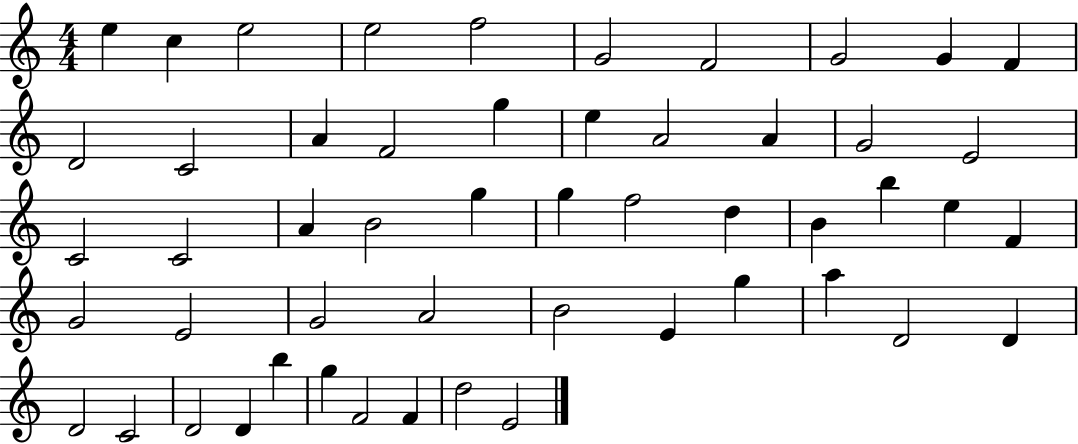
X:1
T:
M:4/4
L:1/8
K:C
e2 c2 e4 | e4 f4 | G4 F4 | G4 G2 F2 |
D4 C4 | A2 F4 g2 | e2 A4 A2 | G4 E4 |
C4 C4 | A2 B4 g2 | g2 f4 d2 | B2 b2 e2 F2 |
G4 E4 | G4 A4 | B4 E2 g2 | a2 D4 D2 |
D4 C4 | D4 D2 b2 | g2 F4 F2 | d4 E4 |]